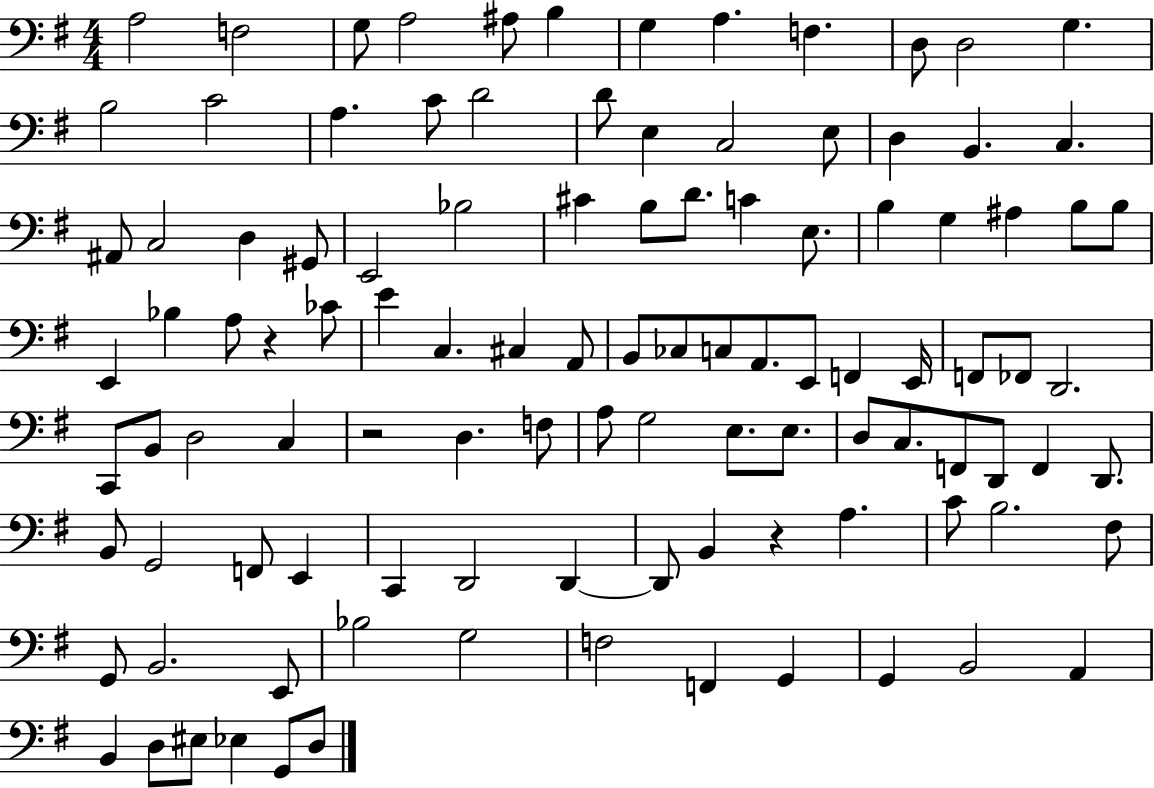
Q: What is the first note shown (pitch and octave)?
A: A3